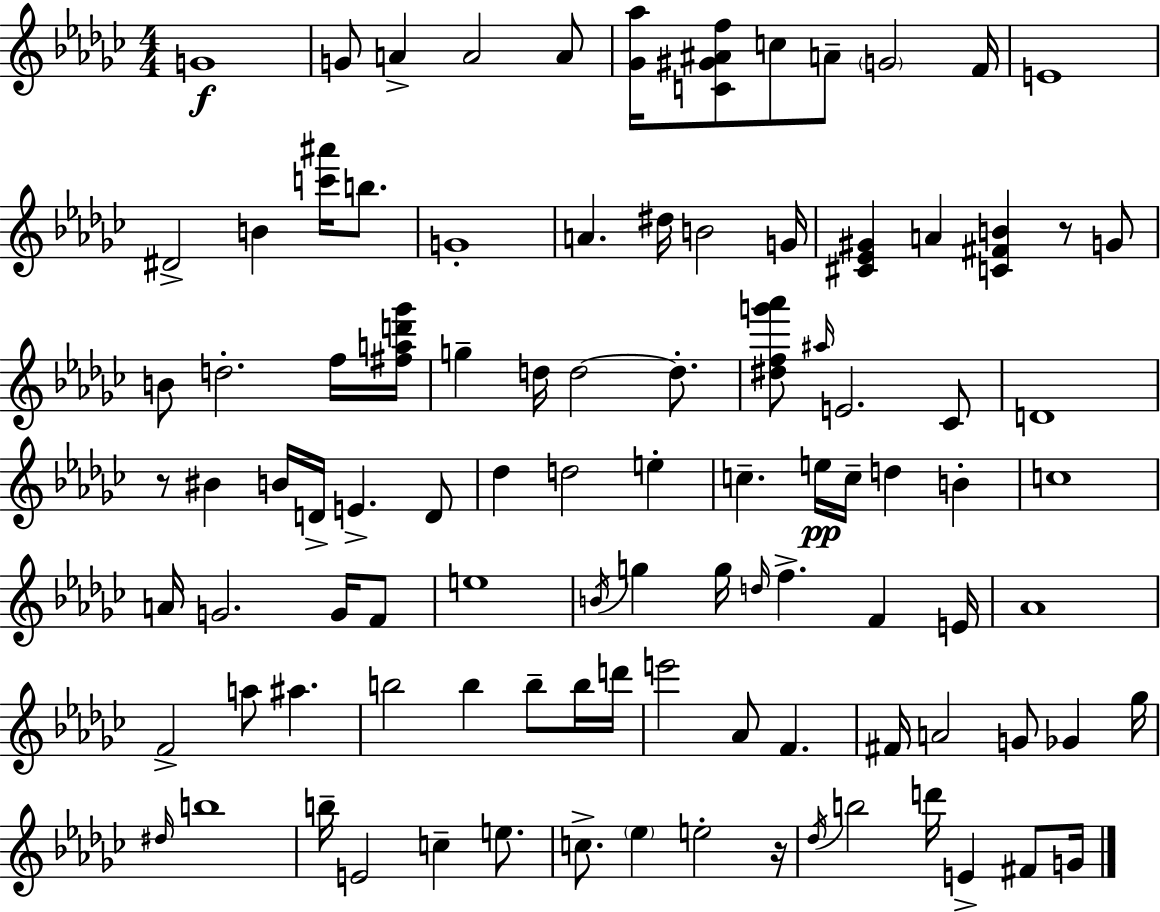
X:1
T:
M:4/4
L:1/8
K:Ebm
!f!=G8 | =G !accent!=A2 =A4 =A | [Ga]/2 [=C^G^Af] =c !tenuto!=A =G4 F/2 | =E8 |
!accent!^D4 =B2 [=c'^a']/2 =b3/2 | .=G8 | =A3 ^d/2 =B4 =G/2 | [^CE^G]2 =A2 [=C^F=B]2 z =G |
=B .=d6 f/2 [^f=a=d'g']/2 | !tenuto!=g2 =d/2 =d4- .=d3/2 | [^df=g'a'] {^a/2} =E6 C | =D8 |
z ^B2 =B/2 !accent!=D/2 !accent!=E3 =D | d2 =d4 .=e2 | !tenuto!=c3 !pp!=e/2 !tenuto!=c/2 =d2 .=B2 | =c8 |
=A/2 =G6 =G/2 F | =e8 | {/=B/2} =g2 =g/2 {=d/2} !accent!f3 F2 =E/2 | A8 |
!accent!F4 =a ^a3 | =b4 =b2 !tenuto!=b =b/2 =d'/2 | =e'4 A F3 | ^F/2 =A4 =G _G2 _g/2 |
{^d/2} =b8 | !tenuto!=b/2 =E4 !tenuto!=c2 =e3/2 | !accent!=c3/2 e2 .=e4 z/2 | {/d/2} =b4 =d'/2 !accent!=E2 ^F =G/2 |]